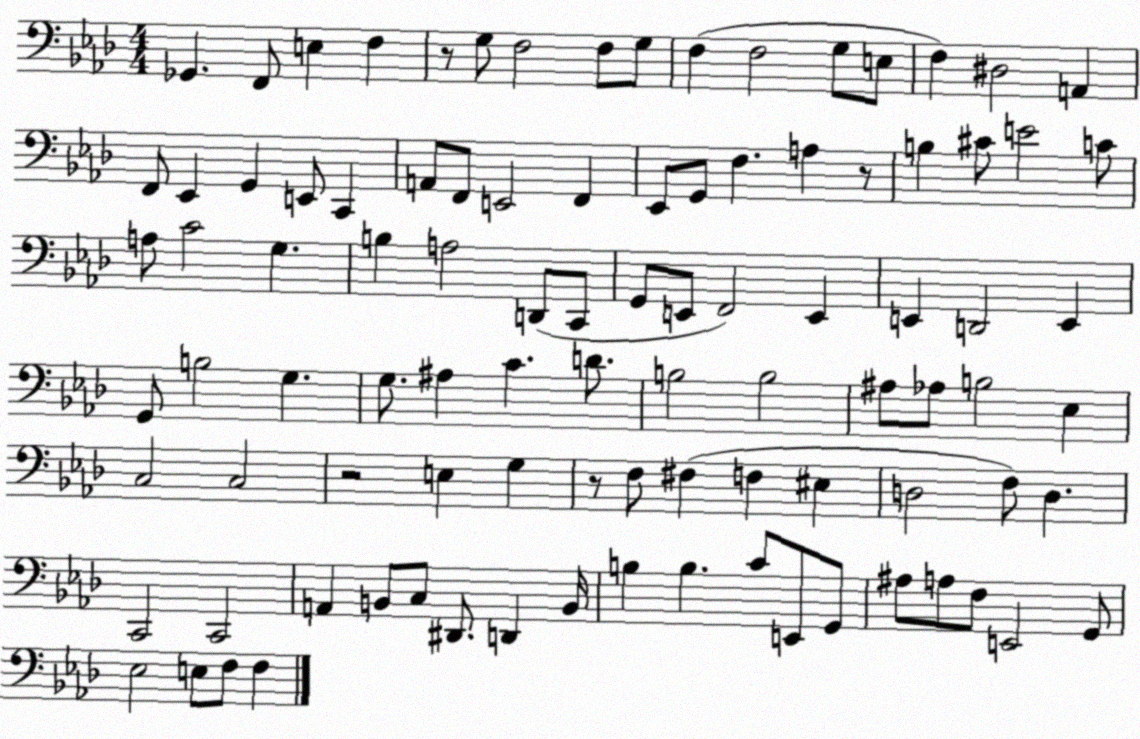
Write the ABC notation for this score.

X:1
T:
M:4/4
L:1/8
K:Ab clef=bass
_G,,3 F,, =E,2 F,2 | z G, F,4 F, G, | (F,2 F,4 G, =E, | F,2) ^D,4 =A,,2 |
F,, E,,2 G,,2 =E,, C,,2 | =A,, F,, =E,,4 F,,2 | E,, G,, F,3 =A,2 z | =B,2 ^C =E4 =C |
=A, C4 G,3 | =B,2 =A,4 (=D,, C,, | G,, =E,, F,,4) =E,,2 | =E,,2 =D,,4 =E,,2 |
G,, =B,4 G,3 | G,3/2 ^A,2 C3 =D3/2 | =B,4 =B,4 | ^A, _A, =B,4 E,2 |
C,4 C,4 | z4 =E,2 G,2 | z F, (^F,2 =F,2 ^E,2 | =D,4 F,) =D,3 |
C,,4 C,,4 | =A,,2 =B,, C, ^D,,3/2 =D,,2 =B,,/2 | =B,2 =B,3 C =E,, G,, | ^A, =A, F, =E,,4 G,, |
E,4 =E, F, F,2 |]